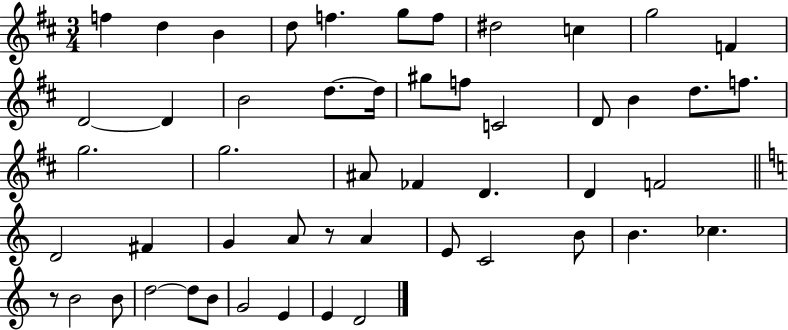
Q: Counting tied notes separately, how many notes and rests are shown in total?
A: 51